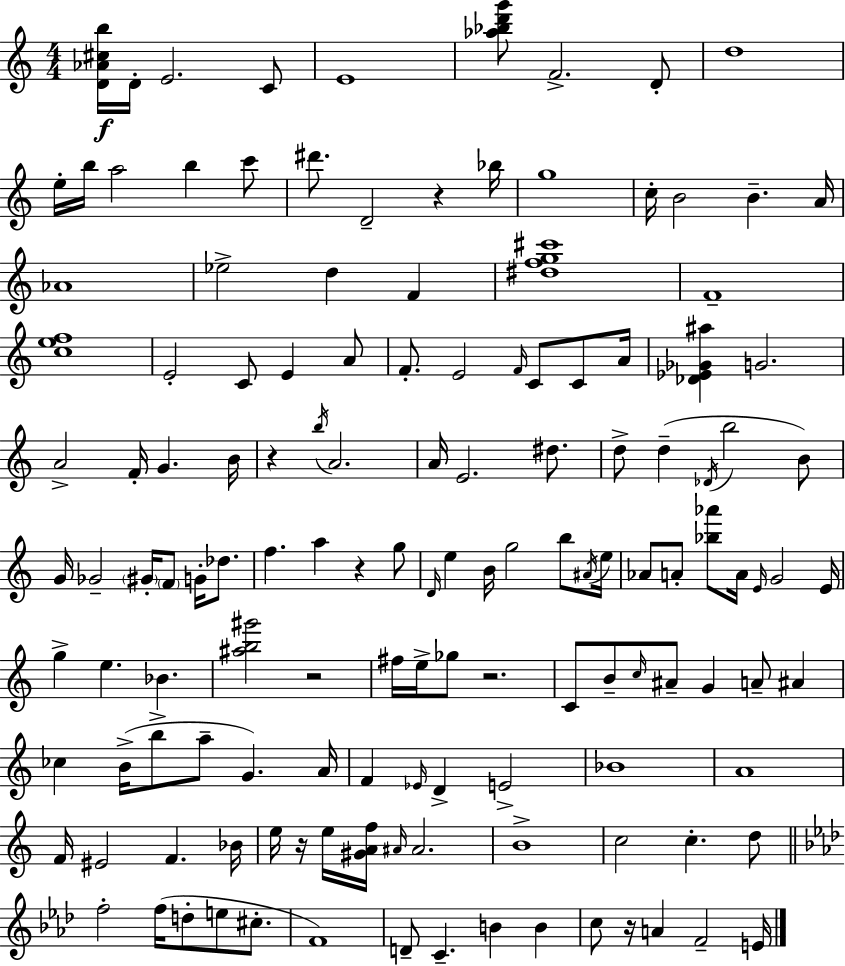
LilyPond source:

{
  \clef treble
  \numericTimeSignature
  \time 4/4
  \key c \major
  <d' aes' cis'' b''>16\f d'16-. e'2. c'8 | e'1 | <aes'' bes'' d''' g'''>8 f'2.-> d'8-. | d''1 | \break e''16-. b''16 a''2 b''4 c'''8 | dis'''8. d'2-- r4 bes''16 | g''1 | c''16-. b'2 b'4.-- a'16 | \break aes'1 | ees''2-> d''4 f'4 | <dis'' f'' g'' cis'''>1 | f'1-- | \break <c'' e'' f''>1 | e'2-. c'8 e'4 a'8 | f'8.-. e'2 \grace { f'16 } c'8 c'8 a'16 | <des' ees' ges' ais''>4 g'2. | \break a'2-> f'16-. g'4. b'16 | r4 \acciaccatura { b''16 } a'2. | a'16 e'2. dis''8. | d''8-> d''4--( \acciaccatura { des'16 } b''2 b'8) | \break g'16 ges'2-- \parenthesize gis'16-. \parenthesize f'8 g'16-. des''8. | f''4. a''4 r4 g''8 | \grace { d'16 } e''4 b'16 g''2 b''8 \acciaccatura { ais'16 } e''16 | aes'8 a'8-. <bes'' aes'''>8 a'16 \grace { e'16 } g'2 e'16 | \break g''4-> e''4. bes'4. | <ais'' b'' gis'''>2 r2 | fis''16 e''16-> ges''8 r2. | c'8 b'8-- \grace { c''16 } ais'8-- g'4 a'8-- ais'4 | \break ces''4 b'16->( b''8-> a''8-- g'4.) a'16 | f'4 \grace { ees'16 } d'4-> e'2-> | bes'1 | a'1 | \break f'16 eis'2 f'4. bes'16 | e''16 r16 e''16 <gis' a' f''>16 \grace { ais'16 } ais'2. | b'1-> | c''2 c''4.-. d''8 | \break \bar "||" \break \key aes \major f''2-. f''16( d''8-. e''8 cis''8.-. | f'1) | d'8-- c'4.-- b'4 b'4 | c''8 r16 a'4 f'2-- e'16 | \break \bar "|."
}